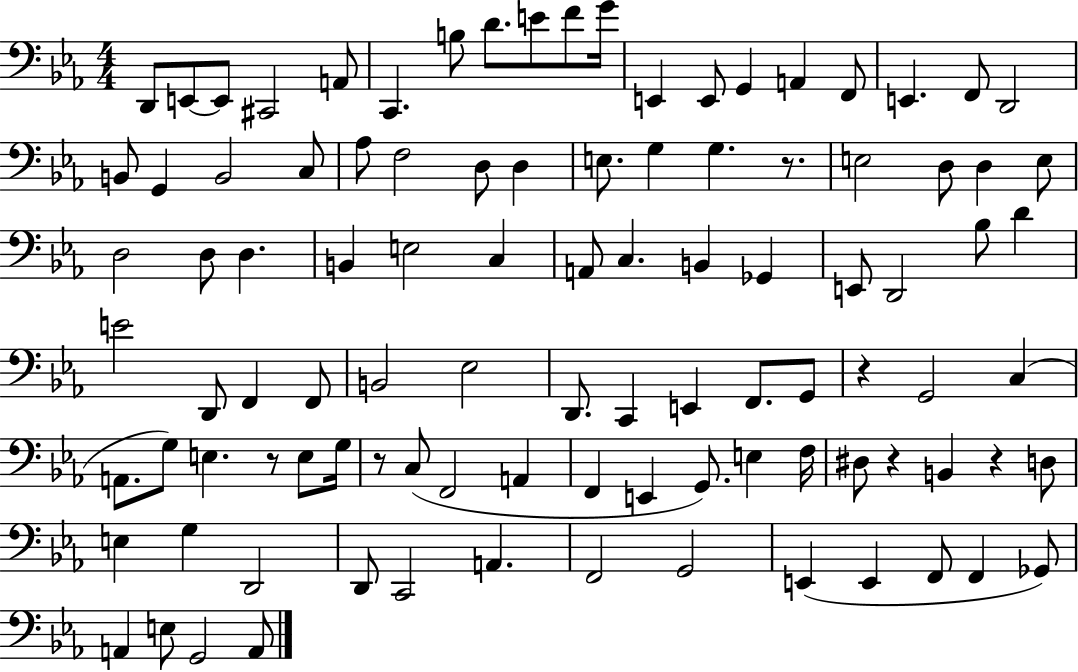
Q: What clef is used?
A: bass